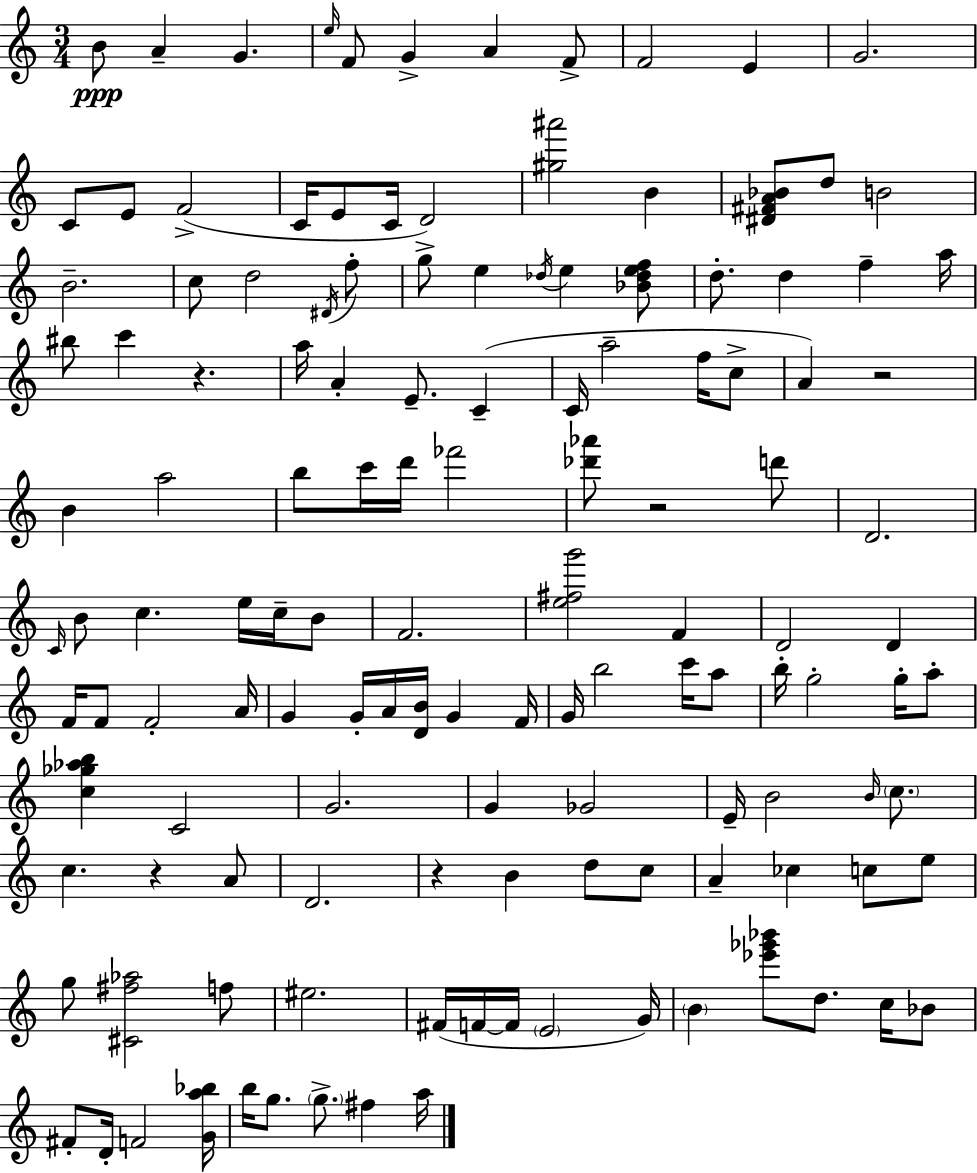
X:1
T:
M:3/4
L:1/8
K:Am
!ppp!B !tenuto!A2 G3 | {e/2} F !accent!G2 A2 !accent!F | F4 E2 | G6 |
C E (!accent!F4 | C/2 E C/2 D4) | [^g^a']4 B2 | [^D^FA_B] =d =B4 |
!tenuto!B6 | c d4 {/^D/2} .f | !accent!g e2 {/_d/2} e2 [_B_def] | .d3/2 d2 !tenuto!f2 a/2 |
^b c'2 z3 | a/2 .A2 !tenuto!E3/2 (!tenuto!C2 | C/2 !tenuto!a4 f/2 !accent!c | A2) z4 |
B2 a4 | b c'/2 d'/2 _f'4 | [_d'_a'] z4 =d' | D6 |
{C/2} B c3 e/2 !tenuto!c/2 B | F6 | [e^fg']4 =F2 | D4 D2 |
F/2 F .F4 A/2 | G2 .G/2 A/2 [DB]/2 G2 F/2 | G/2 b4 c'/2 a | .b/2 .g4 .g/2 .a |
[c_g_ab]2 C4 | G6 | G2 _G4 | !tenuto!E/2 B4 {B/2} c3/2 |
c3 z2 A | D6 | z2 B2 d c | !tenuto!A2 _c2 =c e |
g [^C^f_a]4 =f | ^e6 | (^F/2 =F/2- =F/2 E4 G/2) | B2 [_e'_g'_b'] d3/2 c/2 _B |
.^F .D/2 =F4 [Ga_b]/2 | b/2 g3/2 !accent!g3/2 ^f2 a/2 |]